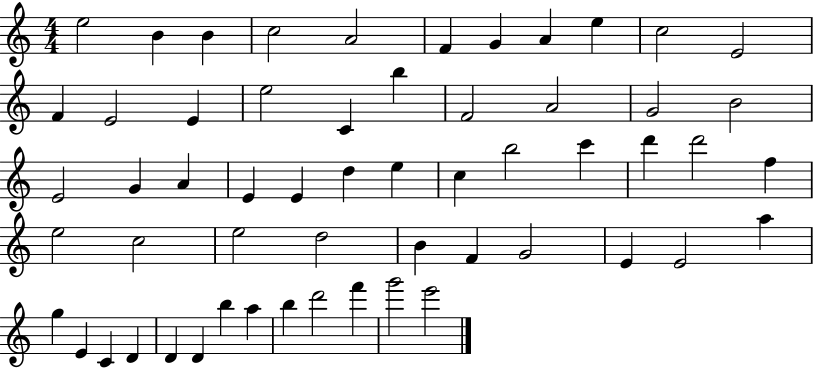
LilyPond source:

{
  \clef treble
  \numericTimeSignature
  \time 4/4
  \key c \major
  e''2 b'4 b'4 | c''2 a'2 | f'4 g'4 a'4 e''4 | c''2 e'2 | \break f'4 e'2 e'4 | e''2 c'4 b''4 | f'2 a'2 | g'2 b'2 | \break e'2 g'4 a'4 | e'4 e'4 d''4 e''4 | c''4 b''2 c'''4 | d'''4 d'''2 f''4 | \break e''2 c''2 | e''2 d''2 | b'4 f'4 g'2 | e'4 e'2 a''4 | \break g''4 e'4 c'4 d'4 | d'4 d'4 b''4 a''4 | b''4 d'''2 f'''4 | g'''2 e'''2 | \break \bar "|."
}